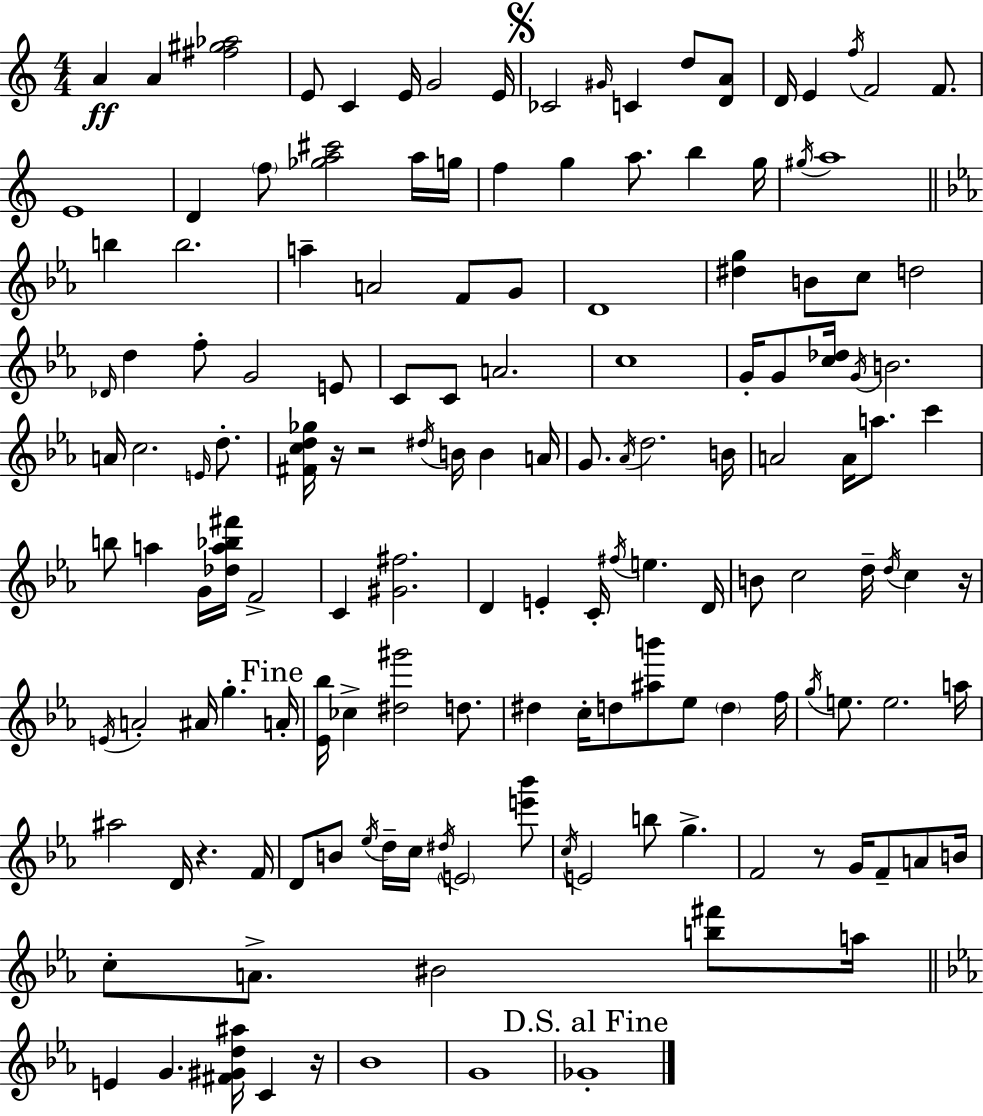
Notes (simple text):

A4/q A4/q [F#5,G#5,Ab5]/h E4/e C4/q E4/s G4/h E4/s Cb4/h {G#4/s} C4/q D5/e [D4,A4]/e D4/s E4/q {F5/s} F4/h F4/e. E4/w D4/q F5/e [Gb5,A5,C#6]/h A5/s G5/s F5/q G5/q A5/e. B5/q G5/s {G#5/s} A5/w B5/q B5/h. A5/q A4/h F4/e G4/e D4/w [D#5,G5]/q B4/e C5/e D5/h {Db4/s} D5/q F5/e G4/h E4/e C4/e C4/e A4/h. C5/w G4/s G4/e [C5,Db5]/s {G4/s} B4/h. A4/s C5/h. {E4/s} D5/e. [F#4,C5,D5,Gb5]/s R/s R/h {D#5/s} B4/s B4/q A4/s G4/e. {Ab4/s} D5/h. B4/s A4/h A4/s A5/e. C6/q B5/e A5/q G4/s [Db5,A5,Bb5,F#6]/s F4/h C4/q [G#4,F#5]/h. D4/q E4/q C4/s {F#5/s} E5/q. D4/s B4/e C5/h D5/s {D5/s} C5/q R/s {E4/s} A4/h A#4/s G5/q. A4/s [Eb4,Bb5]/s Cb5/q [D#5,G#6]/h D5/e. D#5/q C5/s D5/e [A#5,B6]/e Eb5/e D5/q F5/s {G5/s} E5/e. E5/h. A5/s A#5/h D4/s R/q. F4/s D4/e B4/e {Eb5/s} D5/s C5/s {D#5/s} E4/h [E6,Bb6]/e {C5/s} E4/h B5/e G5/q. F4/h R/e G4/s F4/e A4/e B4/s C5/e A4/e. B#4/h [B5,F#6]/e A5/s E4/q G4/q. [F#4,G#4,D5,A#5]/s C4/q R/s Bb4/w G4/w Gb4/w